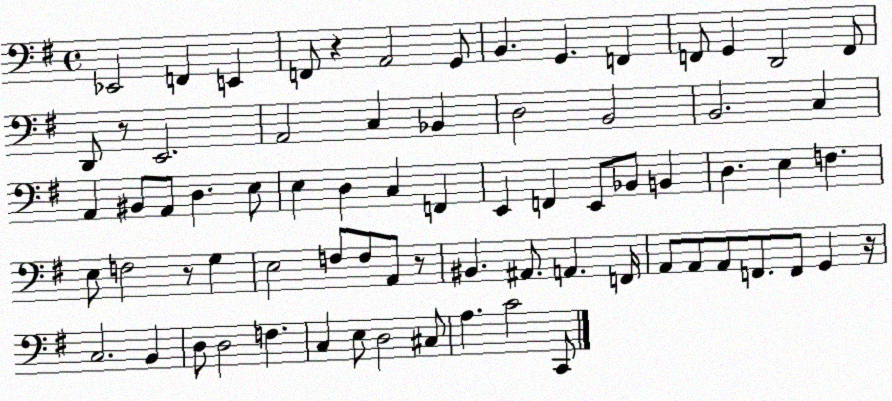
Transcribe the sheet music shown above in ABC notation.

X:1
T:
M:C
L:1/8
K:G clef=bass
_E,,4 =F,,2 =E,,2 | =F,, z2 A,,4 G,, | B,,3 G,,3 =F,,2 | =F,, G,,2 D,,4 =F,, |
D,, z E,,6 | A,,4 C,2 _B,,2 | D,4 B,,4 | B,,6 C,2 |
A,,2 ^B,, A,, D,3 E, | E,2 D,2 C,2 =F,,2 | E,,2 =F,,2 E,, _B,, =B,,2 | D,3 E,2 =F,3 |
E, =F,4 z G,2 | E,4 =F, =F, A,, z | ^B,,3 ^A,,3/2 =A,,3 =F,,/2 | A,, A,, A,, =F,,3/2 =F,, G,,2 z/2 |
C,6 B,,2 | D, D,4 =F,3 | C,2 E, D,4 ^C, | A,3 C4 C,, |]